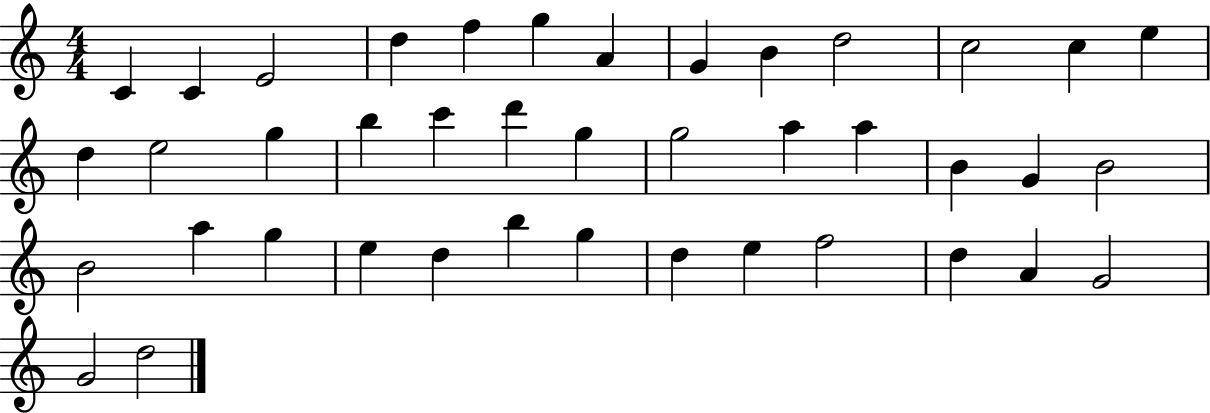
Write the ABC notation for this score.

X:1
T:
M:4/4
L:1/8
K:C
C2 C2 E4 | d2 f2 g2 A2 | G2 B2 d4 | c4 c2 e2 |
d2 e4 g2 | b2 c'2 d'2 g2 | g4 a2 a2 | B2 G2 B4 |
B4 a2 g2 | e2 d2 b2 g2 | d2 e2 f4 | d2 A2 G4 |
G4 d4 |]